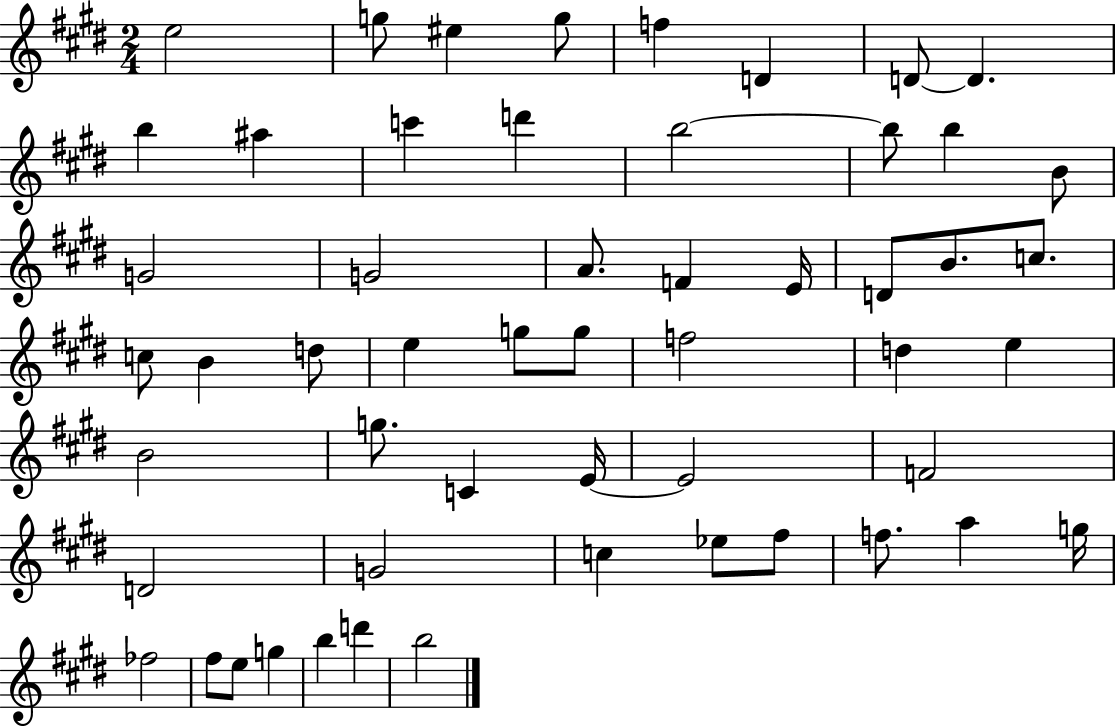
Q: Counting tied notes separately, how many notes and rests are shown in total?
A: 54